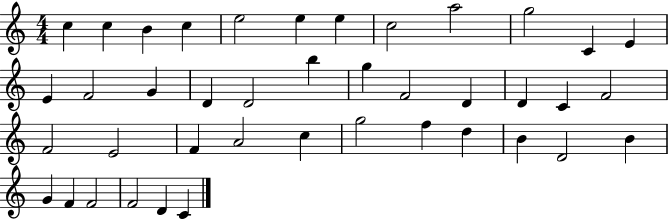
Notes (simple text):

C5/q C5/q B4/q C5/q E5/h E5/q E5/q C5/h A5/h G5/h C4/q E4/q E4/q F4/h G4/q D4/q D4/h B5/q G5/q F4/h D4/q D4/q C4/q F4/h F4/h E4/h F4/q A4/h C5/q G5/h F5/q D5/q B4/q D4/h B4/q G4/q F4/q F4/h F4/h D4/q C4/q